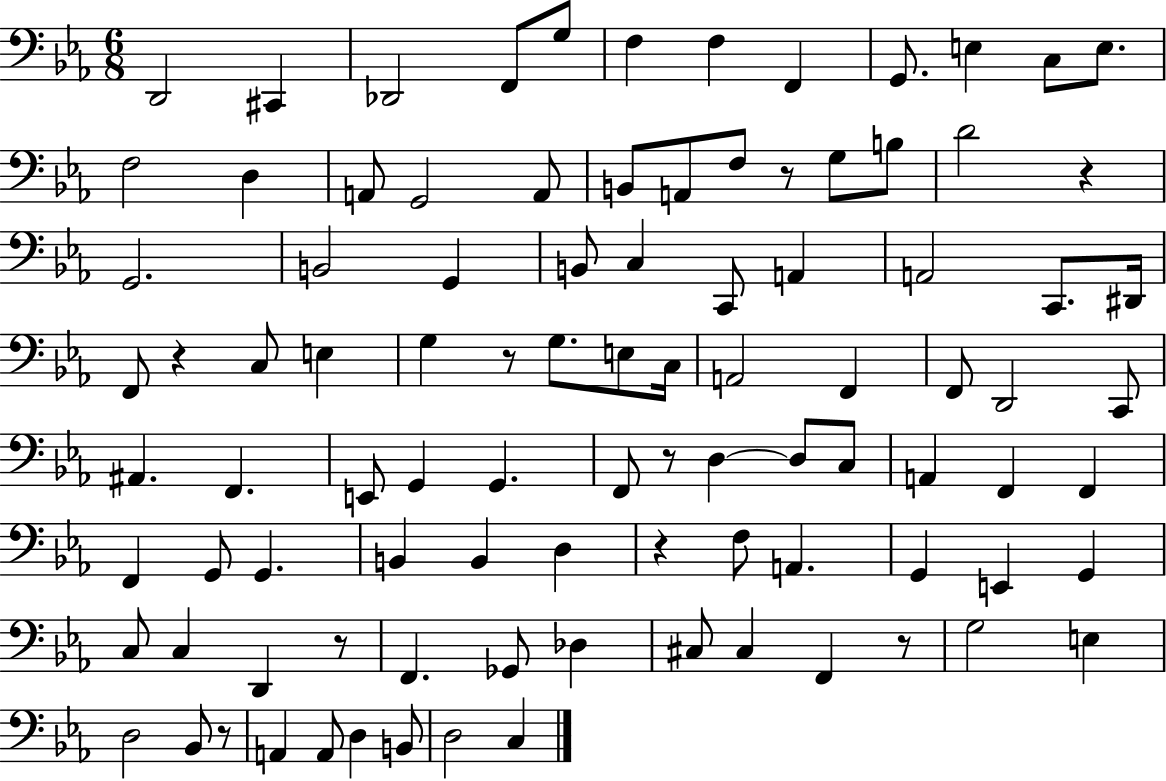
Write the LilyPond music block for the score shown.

{
  \clef bass
  \numericTimeSignature
  \time 6/8
  \key ees \major
  d,2 cis,4 | des,2 f,8 g8 | f4 f4 f,4 | g,8. e4 c8 e8. | \break f2 d4 | a,8 g,2 a,8 | b,8 a,8 f8 r8 g8 b8 | d'2 r4 | \break g,2. | b,2 g,4 | b,8 c4 c,8 a,4 | a,2 c,8. dis,16 | \break f,8 r4 c8 e4 | g4 r8 g8. e8 c16 | a,2 f,4 | f,8 d,2 c,8 | \break ais,4. f,4. | e,8 g,4 g,4. | f,8 r8 d4~ d8 c8 | a,4 f,4 f,4 | \break f,4 g,8 g,4. | b,4 b,4 d4 | r4 f8 a,4. | g,4 e,4 g,4 | \break c8 c4 d,4 r8 | f,4. ges,8 des4 | cis8 cis4 f,4 r8 | g2 e4 | \break d2 bes,8 r8 | a,4 a,8 d4 b,8 | d2 c4 | \bar "|."
}